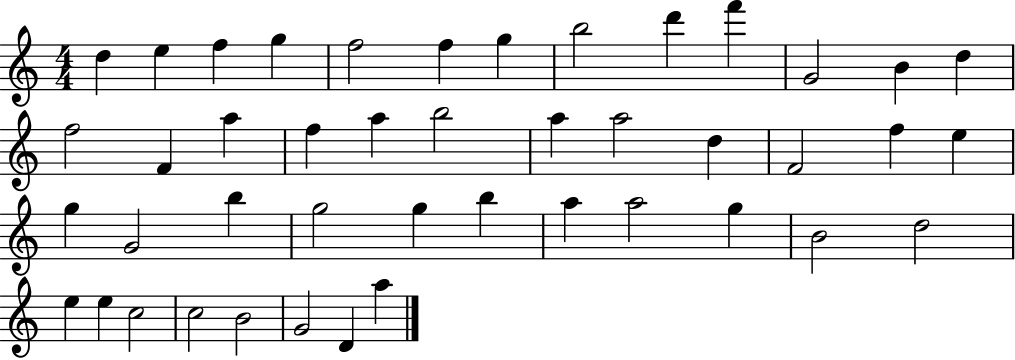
D5/q E5/q F5/q G5/q F5/h F5/q G5/q B5/h D6/q F6/q G4/h B4/q D5/q F5/h F4/q A5/q F5/q A5/q B5/h A5/q A5/h D5/q F4/h F5/q E5/q G5/q G4/h B5/q G5/h G5/q B5/q A5/q A5/h G5/q B4/h D5/h E5/q E5/q C5/h C5/h B4/h G4/h D4/q A5/q